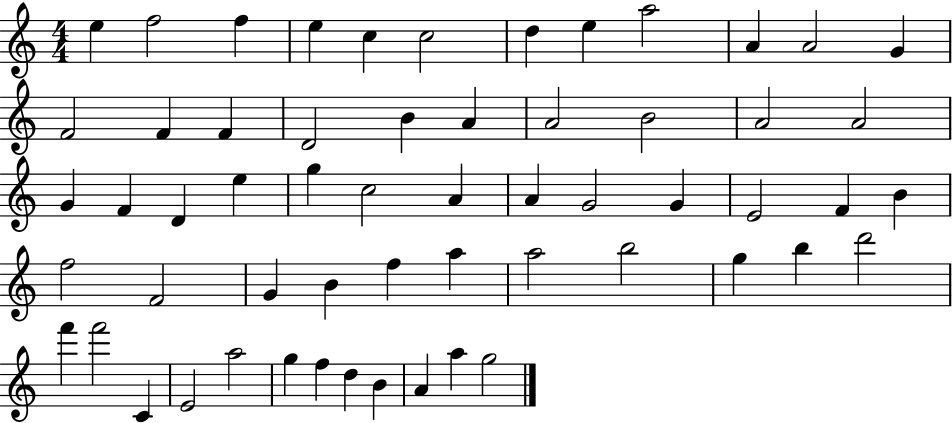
X:1
T:
M:4/4
L:1/8
K:C
e2 f4 f2 | e2 c2 c4 | d2 e2 a4 | A2 A4 G2 |
F4 F2 F2 | D4 B2 A2 | A4 B4 | A4 A4 |
G2 F2 D2 e2 | g2 c4 A2 | A2 G4 G2 | E4 F2 B2 |
f4 F4 | G2 B2 f2 a2 | a4 b4 | g2 b2 d'4 |
f'2 f'4 C2 | E4 a4 | g2 f2 d2 B2 | A2 a2 g4 |]